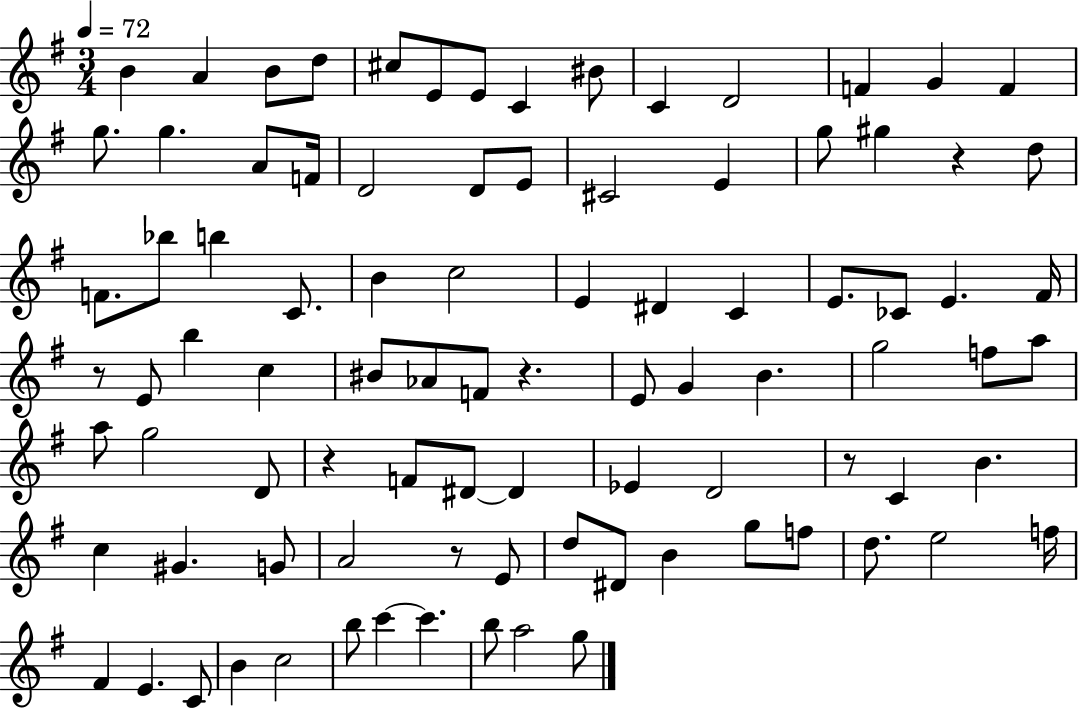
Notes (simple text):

B4/q A4/q B4/e D5/e C#5/e E4/e E4/e C4/q B#4/e C4/q D4/h F4/q G4/q F4/q G5/e. G5/q. A4/e F4/s D4/h D4/e E4/e C#4/h E4/q G5/e G#5/q R/q D5/e F4/e. Bb5/e B5/q C4/e. B4/q C5/h E4/q D#4/q C4/q E4/e. Cb4/e E4/q. F#4/s R/e E4/e B5/q C5/q B#4/e Ab4/e F4/e R/q. E4/e G4/q B4/q. G5/h F5/e A5/e A5/e G5/h D4/e R/q F4/e D#4/e D#4/q Eb4/q D4/h R/e C4/q B4/q. C5/q G#4/q. G4/e A4/h R/e E4/e D5/e D#4/e B4/q G5/e F5/e D5/e. E5/h F5/s F#4/q E4/q. C4/e B4/q C5/h B5/e C6/q C6/q. B5/e A5/h G5/e